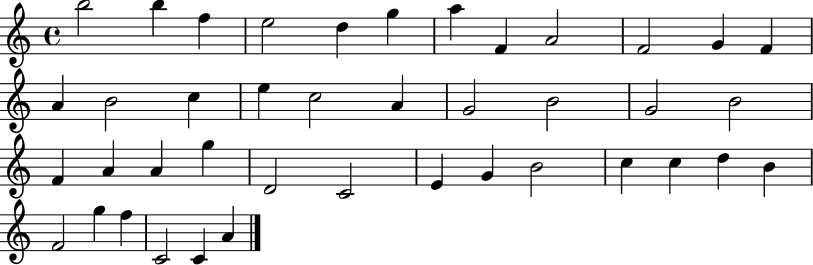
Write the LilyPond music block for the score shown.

{
  \clef treble
  \time 4/4
  \defaultTimeSignature
  \key c \major
  b''2 b''4 f''4 | e''2 d''4 g''4 | a''4 f'4 a'2 | f'2 g'4 f'4 | \break a'4 b'2 c''4 | e''4 c''2 a'4 | g'2 b'2 | g'2 b'2 | \break f'4 a'4 a'4 g''4 | d'2 c'2 | e'4 g'4 b'2 | c''4 c''4 d''4 b'4 | \break f'2 g''4 f''4 | c'2 c'4 a'4 | \bar "|."
}